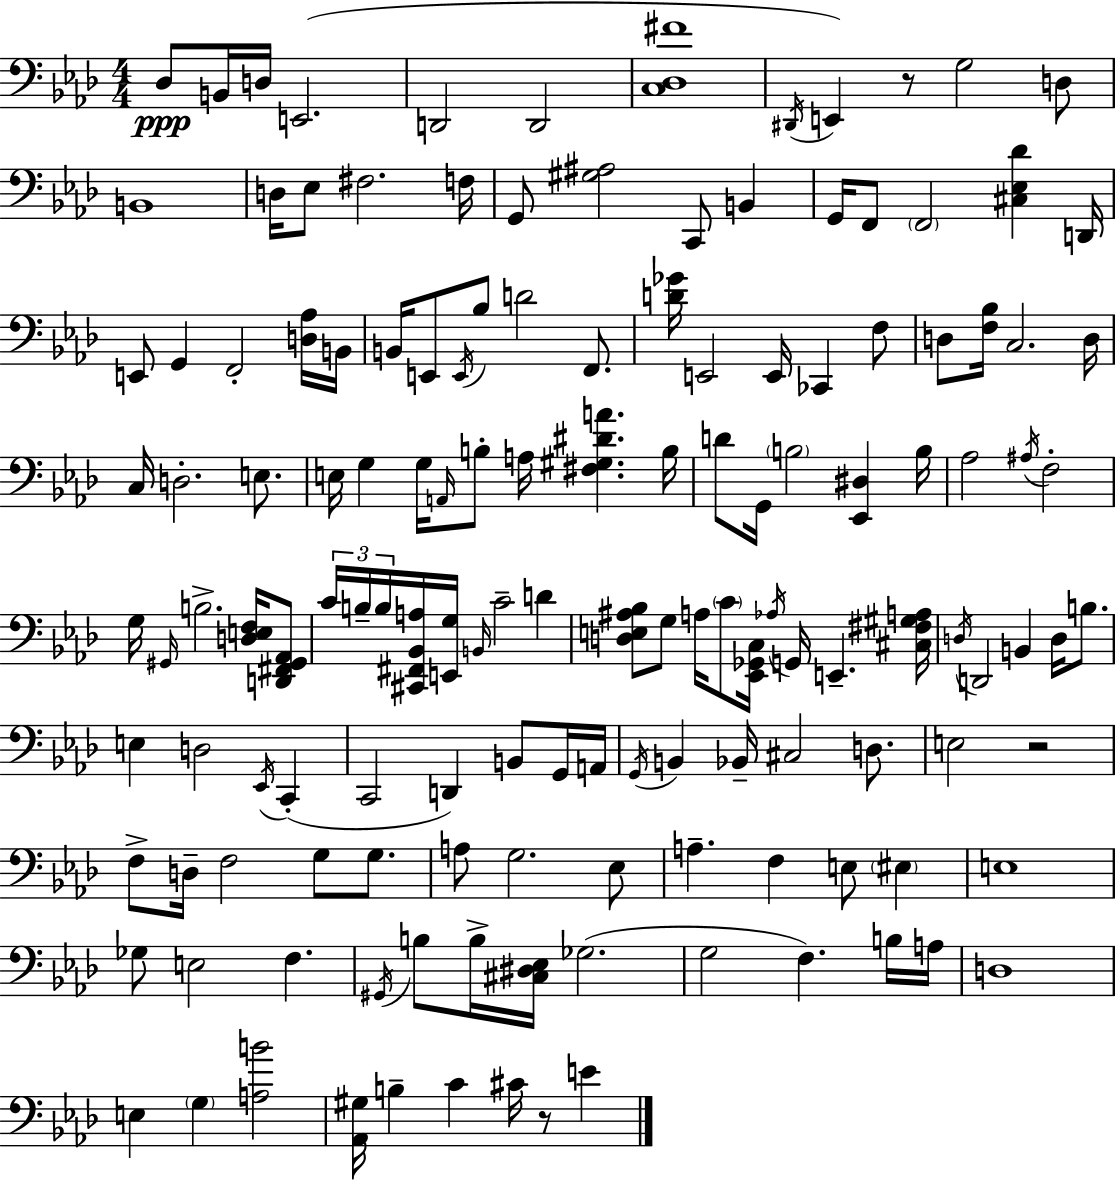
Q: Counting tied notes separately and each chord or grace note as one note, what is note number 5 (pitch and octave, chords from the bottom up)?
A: D2